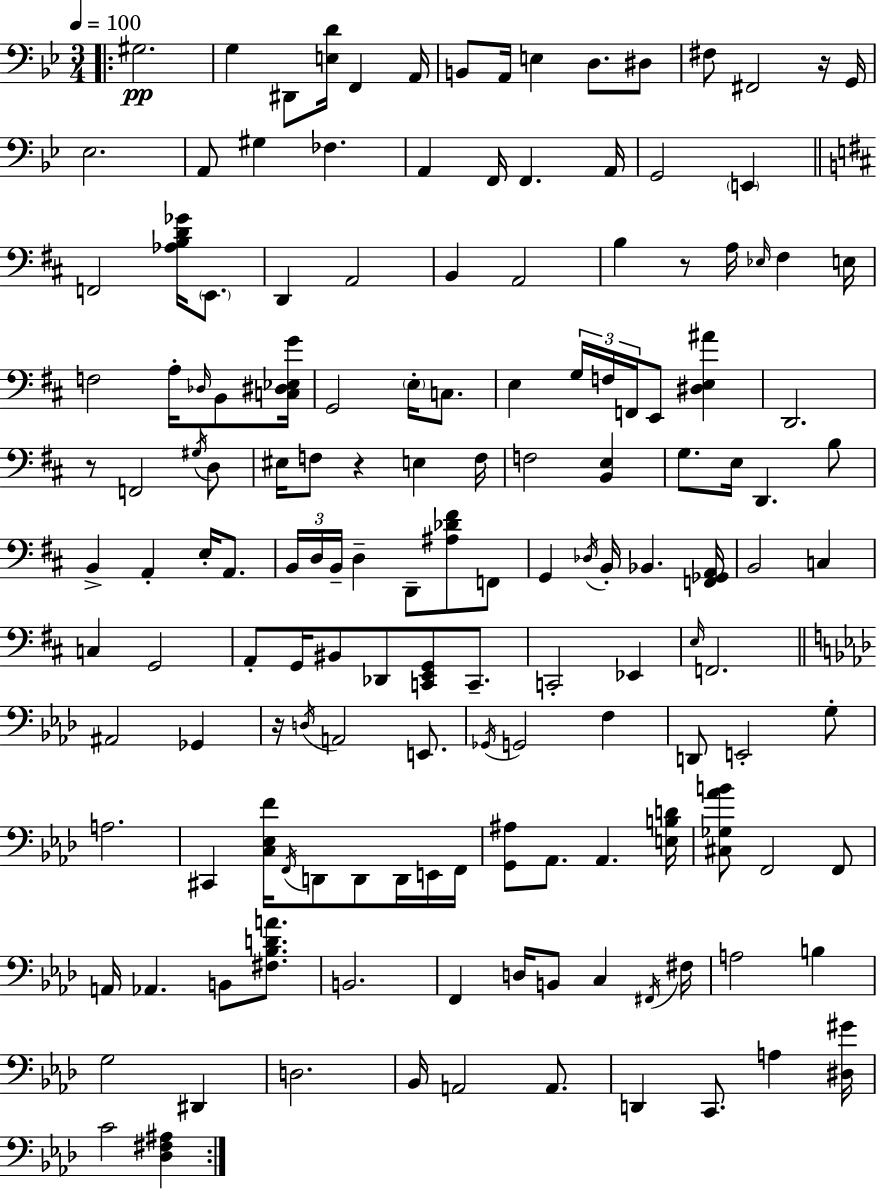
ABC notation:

X:1
T:
M:3/4
L:1/8
Q:1/4=100
K:Gm clef=bass
|: !pp!^G,6 | G,2 ^D,, [=E,=D]/2 F,,2 A,,/2 | =B,, A,,/2 =E,2 D,3/2 ^D, | ^F, ^F,,4 z/2 G,,/2 |
E,6 | A,, ^G,2 _F,3 | A,,2 F,,/2 F,,3 A,,/2 | G,,4 =E,,2 ||
K:D clef=bass
=F,,4 [_A,B,D_G]/2 E,,3/2 | D,,2 A,,4 | B,,2 A,,4 | B,2 z A,/2 {_E,/2} F,2 =E,/2 |
=F,4 .A,/2 {_D,/2} B,, [=C,^D,_E,G]/2 | G,,4 .E,/2 =C,3/2 | E,2 (3G,/2 =F,/2 =F,,/2 E,, [^D,E,^A]2 | D,,6 |
z =F,,4 {/^G,/2} D, | ^E,/2 =F, z2 =E,2 =F,/2 | =F,4 [B,,E,]2 | G,3/2 E,/2 D,,3 B, |
!accent!B,,2 .A,,2 .E,/2 A,,3/2 | (3B,,/2 D,/2 !tenuto!B,,/2 !tenuto!D,2 !tenuto!D,, [^A,_DF] =F,, | G,,2 {/_D,/2} .B,,/2 _B,,3 [=F,,_G,,A,,]/2 | B,,4 =C,2 |
=C,2 G,,4 | .A,, G,,/2 ^B,, _D,, [=C,,E,,G,,] !tenuto!=C,,3/2 | .=C,,4 _E,,2 | {E,/2} =F,,6 ||
K:Fm clef=bass
^A,,4 _G,,2 | z/2 {/=D,/2} =A,,4 =E,,3/2 | {/_G,,/2} =G,,4 F,2 | =D,, .=E,,4 .G, |
=A,6 | ^C,,2 [=C,E,F]/2 {/F,,/2} =D,, =D,, =D,,/2 =E,,/2 F,,/2 | [G,,^A,] _A,,3/2 _A,,3 [=E,=B,=D]/2 | [^C,_G,A=B] F,,4 F,, |
=A,,/2 _A,,3 =B,, [^F,_B,=D=A]3/2 | =B,,6 | F,,2 =D,/2 =B,, C,2 {/^F,,/2} ^F,/2 | =A,4 =B,2 |
G,4 ^D,,2 | =D,6 | B,,/2 =A,,4 =A,,3/2 | =D,,2 C,,3/2 =A,2 [^D,^G]/2 |
C4 [D,^F,^A,]2 :|